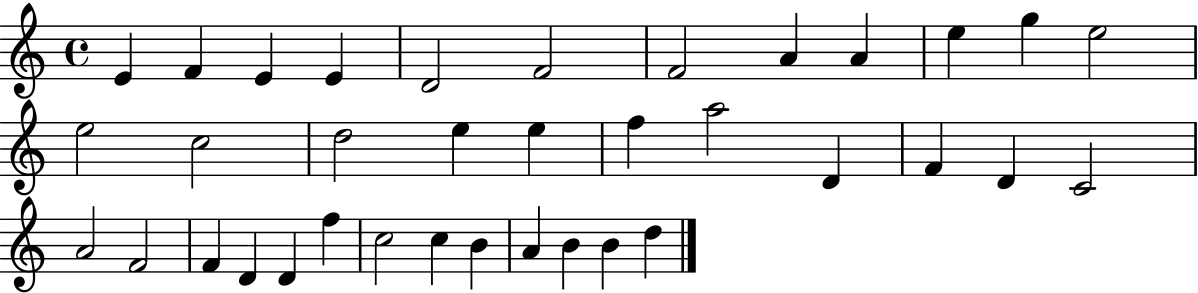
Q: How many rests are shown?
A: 0